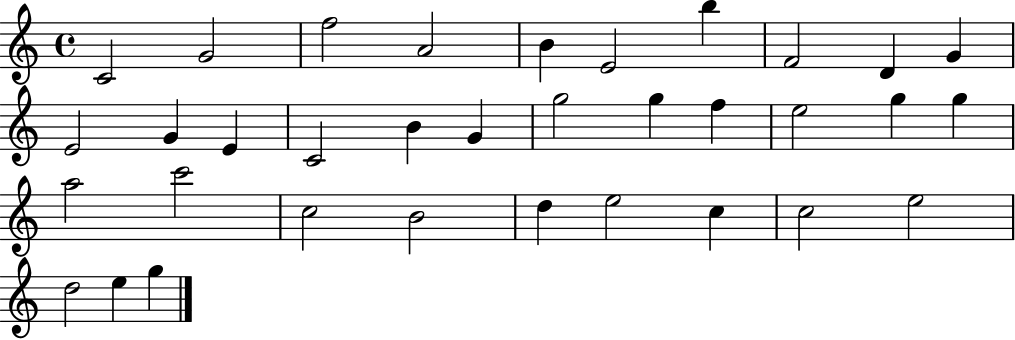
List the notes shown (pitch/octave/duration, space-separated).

C4/h G4/h F5/h A4/h B4/q E4/h B5/q F4/h D4/q G4/q E4/h G4/q E4/q C4/h B4/q G4/q G5/h G5/q F5/q E5/h G5/q G5/q A5/h C6/h C5/h B4/h D5/q E5/h C5/q C5/h E5/h D5/h E5/q G5/q